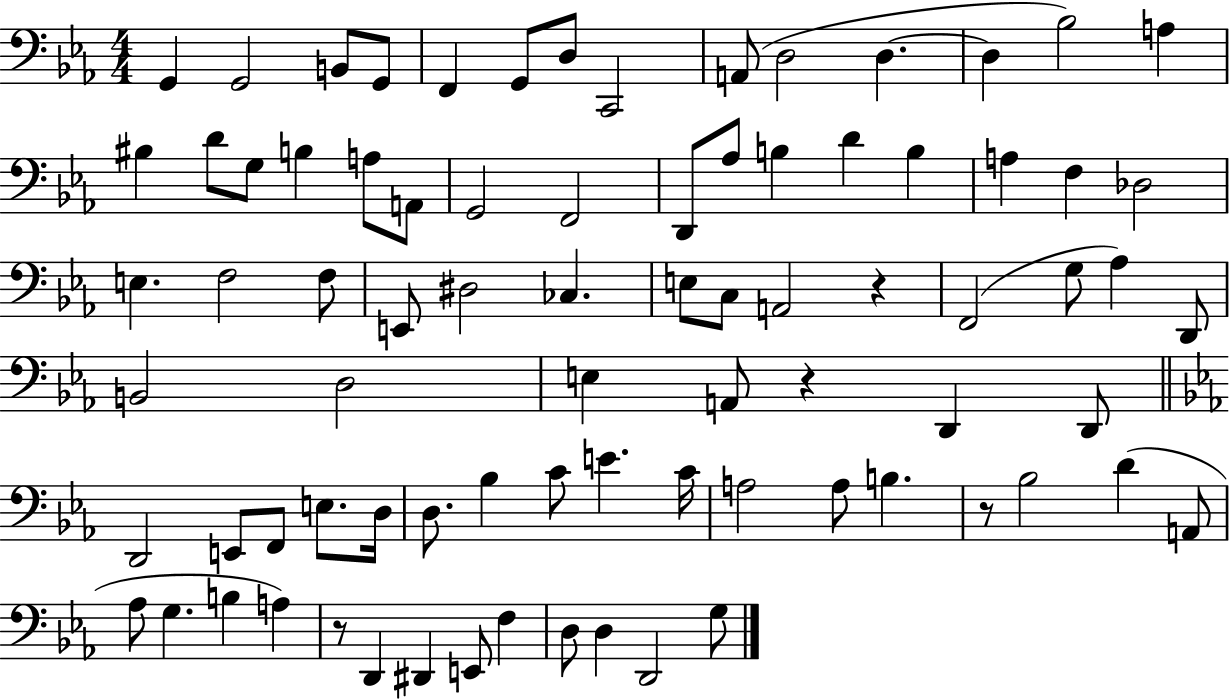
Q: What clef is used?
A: bass